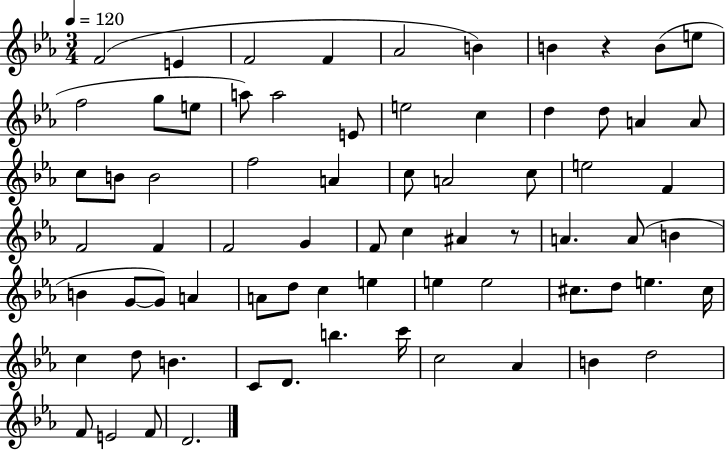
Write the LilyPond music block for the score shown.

{
  \clef treble
  \numericTimeSignature
  \time 3/4
  \key ees \major
  \tempo 4 = 120
  f'2( e'4 | f'2 f'4 | aes'2 b'4) | b'4 r4 b'8( e''8 | \break f''2 g''8 e''8 | a''8) a''2 e'8 | e''2 c''4 | d''4 d''8 a'4 a'8 | \break c''8 b'8 b'2 | f''2 a'4 | c''8 a'2 c''8 | e''2 f'4 | \break f'2 f'4 | f'2 g'4 | f'8 c''4 ais'4 r8 | a'4. a'8( b'4 | \break b'4 g'8~ g'8) a'4 | a'8 d''8 c''4 e''4 | e''4 e''2 | cis''8. d''8 e''4. cis''16 | \break c''4 d''8 b'4. | c'8 d'8. b''4. c'''16 | c''2 aes'4 | b'4 d''2 | \break f'8 e'2 f'8 | d'2. | \bar "|."
}